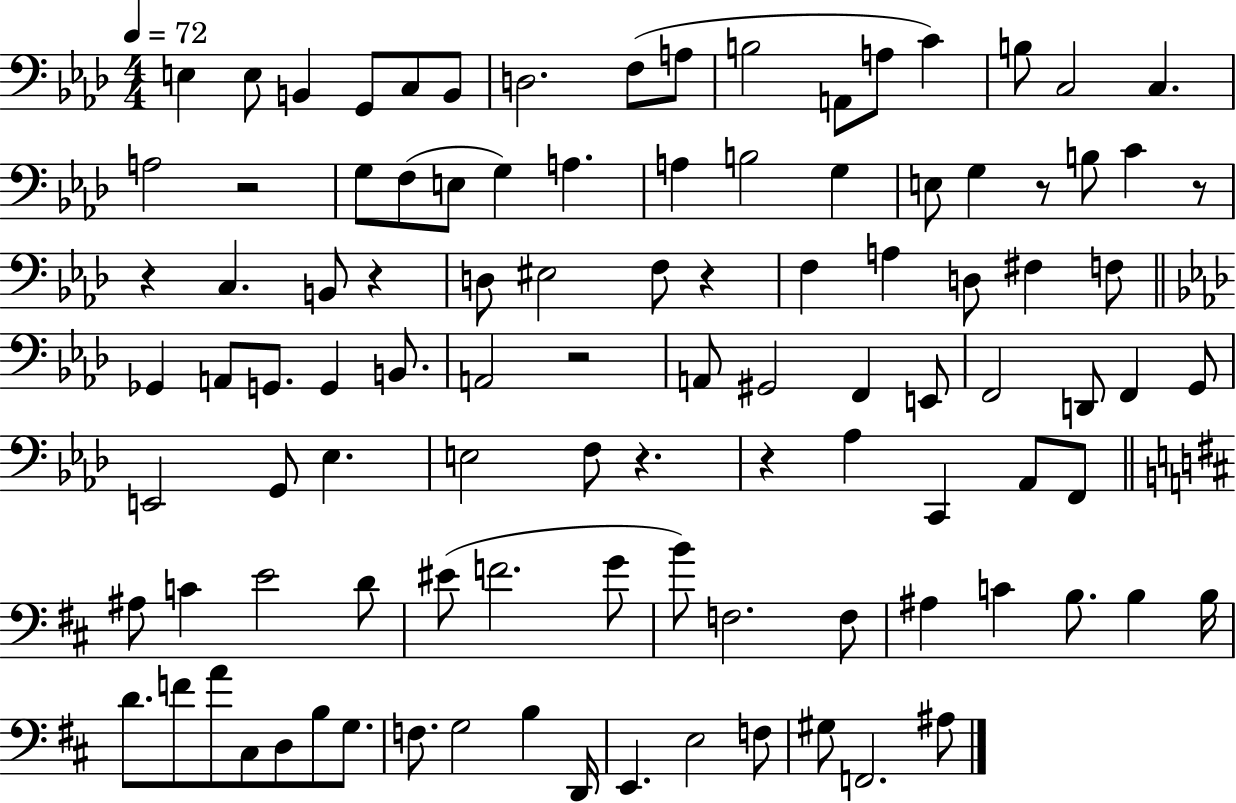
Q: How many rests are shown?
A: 9